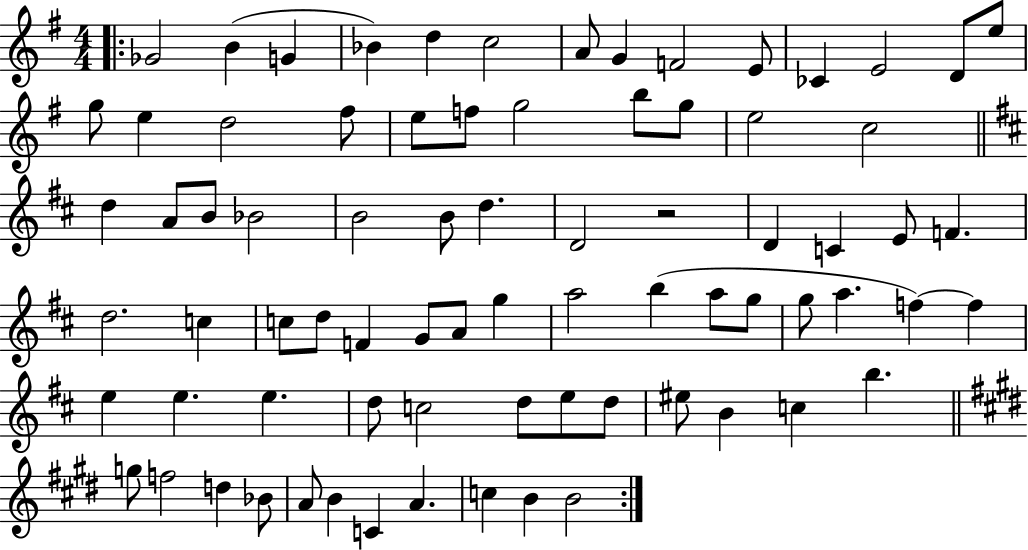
X:1
T:
M:4/4
L:1/8
K:G
|: _G4 (B2 =G2 | _B2) d2 c4 | A G2 =F4 E | _C2 E4 D e |
g e2 d4 f | e =f g4 b g | e4 c4 ||
K:D
d2 A B _B4 | B4 B d3 | D4 z4 | D2 =C2 E =F3 |
d6 =c2 | =c d =F2 G A g2 | a4 (b2 a g | g a3 =f2-) =f2 |
e2 e3 e3 | d =c4 d e d | ^e B2 =c2 b3 ||
K:E
=g =f4 =d2 _B | A B2 =C2 A3 | =c2 B2 B4 :|